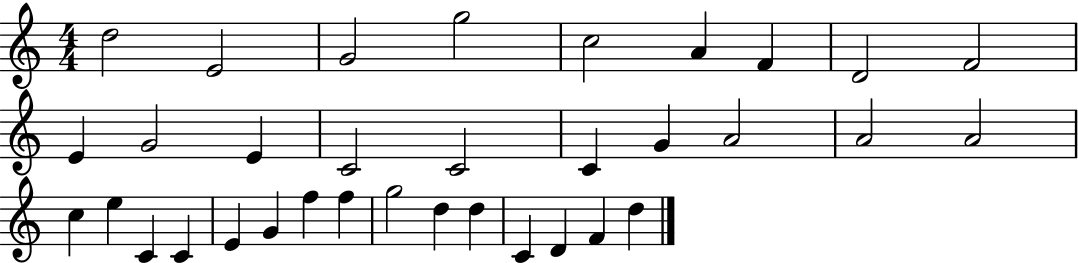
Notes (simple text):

D5/h E4/h G4/h G5/h C5/h A4/q F4/q D4/h F4/h E4/q G4/h E4/q C4/h C4/h C4/q G4/q A4/h A4/h A4/h C5/q E5/q C4/q C4/q E4/q G4/q F5/q F5/q G5/h D5/q D5/q C4/q D4/q F4/q D5/q